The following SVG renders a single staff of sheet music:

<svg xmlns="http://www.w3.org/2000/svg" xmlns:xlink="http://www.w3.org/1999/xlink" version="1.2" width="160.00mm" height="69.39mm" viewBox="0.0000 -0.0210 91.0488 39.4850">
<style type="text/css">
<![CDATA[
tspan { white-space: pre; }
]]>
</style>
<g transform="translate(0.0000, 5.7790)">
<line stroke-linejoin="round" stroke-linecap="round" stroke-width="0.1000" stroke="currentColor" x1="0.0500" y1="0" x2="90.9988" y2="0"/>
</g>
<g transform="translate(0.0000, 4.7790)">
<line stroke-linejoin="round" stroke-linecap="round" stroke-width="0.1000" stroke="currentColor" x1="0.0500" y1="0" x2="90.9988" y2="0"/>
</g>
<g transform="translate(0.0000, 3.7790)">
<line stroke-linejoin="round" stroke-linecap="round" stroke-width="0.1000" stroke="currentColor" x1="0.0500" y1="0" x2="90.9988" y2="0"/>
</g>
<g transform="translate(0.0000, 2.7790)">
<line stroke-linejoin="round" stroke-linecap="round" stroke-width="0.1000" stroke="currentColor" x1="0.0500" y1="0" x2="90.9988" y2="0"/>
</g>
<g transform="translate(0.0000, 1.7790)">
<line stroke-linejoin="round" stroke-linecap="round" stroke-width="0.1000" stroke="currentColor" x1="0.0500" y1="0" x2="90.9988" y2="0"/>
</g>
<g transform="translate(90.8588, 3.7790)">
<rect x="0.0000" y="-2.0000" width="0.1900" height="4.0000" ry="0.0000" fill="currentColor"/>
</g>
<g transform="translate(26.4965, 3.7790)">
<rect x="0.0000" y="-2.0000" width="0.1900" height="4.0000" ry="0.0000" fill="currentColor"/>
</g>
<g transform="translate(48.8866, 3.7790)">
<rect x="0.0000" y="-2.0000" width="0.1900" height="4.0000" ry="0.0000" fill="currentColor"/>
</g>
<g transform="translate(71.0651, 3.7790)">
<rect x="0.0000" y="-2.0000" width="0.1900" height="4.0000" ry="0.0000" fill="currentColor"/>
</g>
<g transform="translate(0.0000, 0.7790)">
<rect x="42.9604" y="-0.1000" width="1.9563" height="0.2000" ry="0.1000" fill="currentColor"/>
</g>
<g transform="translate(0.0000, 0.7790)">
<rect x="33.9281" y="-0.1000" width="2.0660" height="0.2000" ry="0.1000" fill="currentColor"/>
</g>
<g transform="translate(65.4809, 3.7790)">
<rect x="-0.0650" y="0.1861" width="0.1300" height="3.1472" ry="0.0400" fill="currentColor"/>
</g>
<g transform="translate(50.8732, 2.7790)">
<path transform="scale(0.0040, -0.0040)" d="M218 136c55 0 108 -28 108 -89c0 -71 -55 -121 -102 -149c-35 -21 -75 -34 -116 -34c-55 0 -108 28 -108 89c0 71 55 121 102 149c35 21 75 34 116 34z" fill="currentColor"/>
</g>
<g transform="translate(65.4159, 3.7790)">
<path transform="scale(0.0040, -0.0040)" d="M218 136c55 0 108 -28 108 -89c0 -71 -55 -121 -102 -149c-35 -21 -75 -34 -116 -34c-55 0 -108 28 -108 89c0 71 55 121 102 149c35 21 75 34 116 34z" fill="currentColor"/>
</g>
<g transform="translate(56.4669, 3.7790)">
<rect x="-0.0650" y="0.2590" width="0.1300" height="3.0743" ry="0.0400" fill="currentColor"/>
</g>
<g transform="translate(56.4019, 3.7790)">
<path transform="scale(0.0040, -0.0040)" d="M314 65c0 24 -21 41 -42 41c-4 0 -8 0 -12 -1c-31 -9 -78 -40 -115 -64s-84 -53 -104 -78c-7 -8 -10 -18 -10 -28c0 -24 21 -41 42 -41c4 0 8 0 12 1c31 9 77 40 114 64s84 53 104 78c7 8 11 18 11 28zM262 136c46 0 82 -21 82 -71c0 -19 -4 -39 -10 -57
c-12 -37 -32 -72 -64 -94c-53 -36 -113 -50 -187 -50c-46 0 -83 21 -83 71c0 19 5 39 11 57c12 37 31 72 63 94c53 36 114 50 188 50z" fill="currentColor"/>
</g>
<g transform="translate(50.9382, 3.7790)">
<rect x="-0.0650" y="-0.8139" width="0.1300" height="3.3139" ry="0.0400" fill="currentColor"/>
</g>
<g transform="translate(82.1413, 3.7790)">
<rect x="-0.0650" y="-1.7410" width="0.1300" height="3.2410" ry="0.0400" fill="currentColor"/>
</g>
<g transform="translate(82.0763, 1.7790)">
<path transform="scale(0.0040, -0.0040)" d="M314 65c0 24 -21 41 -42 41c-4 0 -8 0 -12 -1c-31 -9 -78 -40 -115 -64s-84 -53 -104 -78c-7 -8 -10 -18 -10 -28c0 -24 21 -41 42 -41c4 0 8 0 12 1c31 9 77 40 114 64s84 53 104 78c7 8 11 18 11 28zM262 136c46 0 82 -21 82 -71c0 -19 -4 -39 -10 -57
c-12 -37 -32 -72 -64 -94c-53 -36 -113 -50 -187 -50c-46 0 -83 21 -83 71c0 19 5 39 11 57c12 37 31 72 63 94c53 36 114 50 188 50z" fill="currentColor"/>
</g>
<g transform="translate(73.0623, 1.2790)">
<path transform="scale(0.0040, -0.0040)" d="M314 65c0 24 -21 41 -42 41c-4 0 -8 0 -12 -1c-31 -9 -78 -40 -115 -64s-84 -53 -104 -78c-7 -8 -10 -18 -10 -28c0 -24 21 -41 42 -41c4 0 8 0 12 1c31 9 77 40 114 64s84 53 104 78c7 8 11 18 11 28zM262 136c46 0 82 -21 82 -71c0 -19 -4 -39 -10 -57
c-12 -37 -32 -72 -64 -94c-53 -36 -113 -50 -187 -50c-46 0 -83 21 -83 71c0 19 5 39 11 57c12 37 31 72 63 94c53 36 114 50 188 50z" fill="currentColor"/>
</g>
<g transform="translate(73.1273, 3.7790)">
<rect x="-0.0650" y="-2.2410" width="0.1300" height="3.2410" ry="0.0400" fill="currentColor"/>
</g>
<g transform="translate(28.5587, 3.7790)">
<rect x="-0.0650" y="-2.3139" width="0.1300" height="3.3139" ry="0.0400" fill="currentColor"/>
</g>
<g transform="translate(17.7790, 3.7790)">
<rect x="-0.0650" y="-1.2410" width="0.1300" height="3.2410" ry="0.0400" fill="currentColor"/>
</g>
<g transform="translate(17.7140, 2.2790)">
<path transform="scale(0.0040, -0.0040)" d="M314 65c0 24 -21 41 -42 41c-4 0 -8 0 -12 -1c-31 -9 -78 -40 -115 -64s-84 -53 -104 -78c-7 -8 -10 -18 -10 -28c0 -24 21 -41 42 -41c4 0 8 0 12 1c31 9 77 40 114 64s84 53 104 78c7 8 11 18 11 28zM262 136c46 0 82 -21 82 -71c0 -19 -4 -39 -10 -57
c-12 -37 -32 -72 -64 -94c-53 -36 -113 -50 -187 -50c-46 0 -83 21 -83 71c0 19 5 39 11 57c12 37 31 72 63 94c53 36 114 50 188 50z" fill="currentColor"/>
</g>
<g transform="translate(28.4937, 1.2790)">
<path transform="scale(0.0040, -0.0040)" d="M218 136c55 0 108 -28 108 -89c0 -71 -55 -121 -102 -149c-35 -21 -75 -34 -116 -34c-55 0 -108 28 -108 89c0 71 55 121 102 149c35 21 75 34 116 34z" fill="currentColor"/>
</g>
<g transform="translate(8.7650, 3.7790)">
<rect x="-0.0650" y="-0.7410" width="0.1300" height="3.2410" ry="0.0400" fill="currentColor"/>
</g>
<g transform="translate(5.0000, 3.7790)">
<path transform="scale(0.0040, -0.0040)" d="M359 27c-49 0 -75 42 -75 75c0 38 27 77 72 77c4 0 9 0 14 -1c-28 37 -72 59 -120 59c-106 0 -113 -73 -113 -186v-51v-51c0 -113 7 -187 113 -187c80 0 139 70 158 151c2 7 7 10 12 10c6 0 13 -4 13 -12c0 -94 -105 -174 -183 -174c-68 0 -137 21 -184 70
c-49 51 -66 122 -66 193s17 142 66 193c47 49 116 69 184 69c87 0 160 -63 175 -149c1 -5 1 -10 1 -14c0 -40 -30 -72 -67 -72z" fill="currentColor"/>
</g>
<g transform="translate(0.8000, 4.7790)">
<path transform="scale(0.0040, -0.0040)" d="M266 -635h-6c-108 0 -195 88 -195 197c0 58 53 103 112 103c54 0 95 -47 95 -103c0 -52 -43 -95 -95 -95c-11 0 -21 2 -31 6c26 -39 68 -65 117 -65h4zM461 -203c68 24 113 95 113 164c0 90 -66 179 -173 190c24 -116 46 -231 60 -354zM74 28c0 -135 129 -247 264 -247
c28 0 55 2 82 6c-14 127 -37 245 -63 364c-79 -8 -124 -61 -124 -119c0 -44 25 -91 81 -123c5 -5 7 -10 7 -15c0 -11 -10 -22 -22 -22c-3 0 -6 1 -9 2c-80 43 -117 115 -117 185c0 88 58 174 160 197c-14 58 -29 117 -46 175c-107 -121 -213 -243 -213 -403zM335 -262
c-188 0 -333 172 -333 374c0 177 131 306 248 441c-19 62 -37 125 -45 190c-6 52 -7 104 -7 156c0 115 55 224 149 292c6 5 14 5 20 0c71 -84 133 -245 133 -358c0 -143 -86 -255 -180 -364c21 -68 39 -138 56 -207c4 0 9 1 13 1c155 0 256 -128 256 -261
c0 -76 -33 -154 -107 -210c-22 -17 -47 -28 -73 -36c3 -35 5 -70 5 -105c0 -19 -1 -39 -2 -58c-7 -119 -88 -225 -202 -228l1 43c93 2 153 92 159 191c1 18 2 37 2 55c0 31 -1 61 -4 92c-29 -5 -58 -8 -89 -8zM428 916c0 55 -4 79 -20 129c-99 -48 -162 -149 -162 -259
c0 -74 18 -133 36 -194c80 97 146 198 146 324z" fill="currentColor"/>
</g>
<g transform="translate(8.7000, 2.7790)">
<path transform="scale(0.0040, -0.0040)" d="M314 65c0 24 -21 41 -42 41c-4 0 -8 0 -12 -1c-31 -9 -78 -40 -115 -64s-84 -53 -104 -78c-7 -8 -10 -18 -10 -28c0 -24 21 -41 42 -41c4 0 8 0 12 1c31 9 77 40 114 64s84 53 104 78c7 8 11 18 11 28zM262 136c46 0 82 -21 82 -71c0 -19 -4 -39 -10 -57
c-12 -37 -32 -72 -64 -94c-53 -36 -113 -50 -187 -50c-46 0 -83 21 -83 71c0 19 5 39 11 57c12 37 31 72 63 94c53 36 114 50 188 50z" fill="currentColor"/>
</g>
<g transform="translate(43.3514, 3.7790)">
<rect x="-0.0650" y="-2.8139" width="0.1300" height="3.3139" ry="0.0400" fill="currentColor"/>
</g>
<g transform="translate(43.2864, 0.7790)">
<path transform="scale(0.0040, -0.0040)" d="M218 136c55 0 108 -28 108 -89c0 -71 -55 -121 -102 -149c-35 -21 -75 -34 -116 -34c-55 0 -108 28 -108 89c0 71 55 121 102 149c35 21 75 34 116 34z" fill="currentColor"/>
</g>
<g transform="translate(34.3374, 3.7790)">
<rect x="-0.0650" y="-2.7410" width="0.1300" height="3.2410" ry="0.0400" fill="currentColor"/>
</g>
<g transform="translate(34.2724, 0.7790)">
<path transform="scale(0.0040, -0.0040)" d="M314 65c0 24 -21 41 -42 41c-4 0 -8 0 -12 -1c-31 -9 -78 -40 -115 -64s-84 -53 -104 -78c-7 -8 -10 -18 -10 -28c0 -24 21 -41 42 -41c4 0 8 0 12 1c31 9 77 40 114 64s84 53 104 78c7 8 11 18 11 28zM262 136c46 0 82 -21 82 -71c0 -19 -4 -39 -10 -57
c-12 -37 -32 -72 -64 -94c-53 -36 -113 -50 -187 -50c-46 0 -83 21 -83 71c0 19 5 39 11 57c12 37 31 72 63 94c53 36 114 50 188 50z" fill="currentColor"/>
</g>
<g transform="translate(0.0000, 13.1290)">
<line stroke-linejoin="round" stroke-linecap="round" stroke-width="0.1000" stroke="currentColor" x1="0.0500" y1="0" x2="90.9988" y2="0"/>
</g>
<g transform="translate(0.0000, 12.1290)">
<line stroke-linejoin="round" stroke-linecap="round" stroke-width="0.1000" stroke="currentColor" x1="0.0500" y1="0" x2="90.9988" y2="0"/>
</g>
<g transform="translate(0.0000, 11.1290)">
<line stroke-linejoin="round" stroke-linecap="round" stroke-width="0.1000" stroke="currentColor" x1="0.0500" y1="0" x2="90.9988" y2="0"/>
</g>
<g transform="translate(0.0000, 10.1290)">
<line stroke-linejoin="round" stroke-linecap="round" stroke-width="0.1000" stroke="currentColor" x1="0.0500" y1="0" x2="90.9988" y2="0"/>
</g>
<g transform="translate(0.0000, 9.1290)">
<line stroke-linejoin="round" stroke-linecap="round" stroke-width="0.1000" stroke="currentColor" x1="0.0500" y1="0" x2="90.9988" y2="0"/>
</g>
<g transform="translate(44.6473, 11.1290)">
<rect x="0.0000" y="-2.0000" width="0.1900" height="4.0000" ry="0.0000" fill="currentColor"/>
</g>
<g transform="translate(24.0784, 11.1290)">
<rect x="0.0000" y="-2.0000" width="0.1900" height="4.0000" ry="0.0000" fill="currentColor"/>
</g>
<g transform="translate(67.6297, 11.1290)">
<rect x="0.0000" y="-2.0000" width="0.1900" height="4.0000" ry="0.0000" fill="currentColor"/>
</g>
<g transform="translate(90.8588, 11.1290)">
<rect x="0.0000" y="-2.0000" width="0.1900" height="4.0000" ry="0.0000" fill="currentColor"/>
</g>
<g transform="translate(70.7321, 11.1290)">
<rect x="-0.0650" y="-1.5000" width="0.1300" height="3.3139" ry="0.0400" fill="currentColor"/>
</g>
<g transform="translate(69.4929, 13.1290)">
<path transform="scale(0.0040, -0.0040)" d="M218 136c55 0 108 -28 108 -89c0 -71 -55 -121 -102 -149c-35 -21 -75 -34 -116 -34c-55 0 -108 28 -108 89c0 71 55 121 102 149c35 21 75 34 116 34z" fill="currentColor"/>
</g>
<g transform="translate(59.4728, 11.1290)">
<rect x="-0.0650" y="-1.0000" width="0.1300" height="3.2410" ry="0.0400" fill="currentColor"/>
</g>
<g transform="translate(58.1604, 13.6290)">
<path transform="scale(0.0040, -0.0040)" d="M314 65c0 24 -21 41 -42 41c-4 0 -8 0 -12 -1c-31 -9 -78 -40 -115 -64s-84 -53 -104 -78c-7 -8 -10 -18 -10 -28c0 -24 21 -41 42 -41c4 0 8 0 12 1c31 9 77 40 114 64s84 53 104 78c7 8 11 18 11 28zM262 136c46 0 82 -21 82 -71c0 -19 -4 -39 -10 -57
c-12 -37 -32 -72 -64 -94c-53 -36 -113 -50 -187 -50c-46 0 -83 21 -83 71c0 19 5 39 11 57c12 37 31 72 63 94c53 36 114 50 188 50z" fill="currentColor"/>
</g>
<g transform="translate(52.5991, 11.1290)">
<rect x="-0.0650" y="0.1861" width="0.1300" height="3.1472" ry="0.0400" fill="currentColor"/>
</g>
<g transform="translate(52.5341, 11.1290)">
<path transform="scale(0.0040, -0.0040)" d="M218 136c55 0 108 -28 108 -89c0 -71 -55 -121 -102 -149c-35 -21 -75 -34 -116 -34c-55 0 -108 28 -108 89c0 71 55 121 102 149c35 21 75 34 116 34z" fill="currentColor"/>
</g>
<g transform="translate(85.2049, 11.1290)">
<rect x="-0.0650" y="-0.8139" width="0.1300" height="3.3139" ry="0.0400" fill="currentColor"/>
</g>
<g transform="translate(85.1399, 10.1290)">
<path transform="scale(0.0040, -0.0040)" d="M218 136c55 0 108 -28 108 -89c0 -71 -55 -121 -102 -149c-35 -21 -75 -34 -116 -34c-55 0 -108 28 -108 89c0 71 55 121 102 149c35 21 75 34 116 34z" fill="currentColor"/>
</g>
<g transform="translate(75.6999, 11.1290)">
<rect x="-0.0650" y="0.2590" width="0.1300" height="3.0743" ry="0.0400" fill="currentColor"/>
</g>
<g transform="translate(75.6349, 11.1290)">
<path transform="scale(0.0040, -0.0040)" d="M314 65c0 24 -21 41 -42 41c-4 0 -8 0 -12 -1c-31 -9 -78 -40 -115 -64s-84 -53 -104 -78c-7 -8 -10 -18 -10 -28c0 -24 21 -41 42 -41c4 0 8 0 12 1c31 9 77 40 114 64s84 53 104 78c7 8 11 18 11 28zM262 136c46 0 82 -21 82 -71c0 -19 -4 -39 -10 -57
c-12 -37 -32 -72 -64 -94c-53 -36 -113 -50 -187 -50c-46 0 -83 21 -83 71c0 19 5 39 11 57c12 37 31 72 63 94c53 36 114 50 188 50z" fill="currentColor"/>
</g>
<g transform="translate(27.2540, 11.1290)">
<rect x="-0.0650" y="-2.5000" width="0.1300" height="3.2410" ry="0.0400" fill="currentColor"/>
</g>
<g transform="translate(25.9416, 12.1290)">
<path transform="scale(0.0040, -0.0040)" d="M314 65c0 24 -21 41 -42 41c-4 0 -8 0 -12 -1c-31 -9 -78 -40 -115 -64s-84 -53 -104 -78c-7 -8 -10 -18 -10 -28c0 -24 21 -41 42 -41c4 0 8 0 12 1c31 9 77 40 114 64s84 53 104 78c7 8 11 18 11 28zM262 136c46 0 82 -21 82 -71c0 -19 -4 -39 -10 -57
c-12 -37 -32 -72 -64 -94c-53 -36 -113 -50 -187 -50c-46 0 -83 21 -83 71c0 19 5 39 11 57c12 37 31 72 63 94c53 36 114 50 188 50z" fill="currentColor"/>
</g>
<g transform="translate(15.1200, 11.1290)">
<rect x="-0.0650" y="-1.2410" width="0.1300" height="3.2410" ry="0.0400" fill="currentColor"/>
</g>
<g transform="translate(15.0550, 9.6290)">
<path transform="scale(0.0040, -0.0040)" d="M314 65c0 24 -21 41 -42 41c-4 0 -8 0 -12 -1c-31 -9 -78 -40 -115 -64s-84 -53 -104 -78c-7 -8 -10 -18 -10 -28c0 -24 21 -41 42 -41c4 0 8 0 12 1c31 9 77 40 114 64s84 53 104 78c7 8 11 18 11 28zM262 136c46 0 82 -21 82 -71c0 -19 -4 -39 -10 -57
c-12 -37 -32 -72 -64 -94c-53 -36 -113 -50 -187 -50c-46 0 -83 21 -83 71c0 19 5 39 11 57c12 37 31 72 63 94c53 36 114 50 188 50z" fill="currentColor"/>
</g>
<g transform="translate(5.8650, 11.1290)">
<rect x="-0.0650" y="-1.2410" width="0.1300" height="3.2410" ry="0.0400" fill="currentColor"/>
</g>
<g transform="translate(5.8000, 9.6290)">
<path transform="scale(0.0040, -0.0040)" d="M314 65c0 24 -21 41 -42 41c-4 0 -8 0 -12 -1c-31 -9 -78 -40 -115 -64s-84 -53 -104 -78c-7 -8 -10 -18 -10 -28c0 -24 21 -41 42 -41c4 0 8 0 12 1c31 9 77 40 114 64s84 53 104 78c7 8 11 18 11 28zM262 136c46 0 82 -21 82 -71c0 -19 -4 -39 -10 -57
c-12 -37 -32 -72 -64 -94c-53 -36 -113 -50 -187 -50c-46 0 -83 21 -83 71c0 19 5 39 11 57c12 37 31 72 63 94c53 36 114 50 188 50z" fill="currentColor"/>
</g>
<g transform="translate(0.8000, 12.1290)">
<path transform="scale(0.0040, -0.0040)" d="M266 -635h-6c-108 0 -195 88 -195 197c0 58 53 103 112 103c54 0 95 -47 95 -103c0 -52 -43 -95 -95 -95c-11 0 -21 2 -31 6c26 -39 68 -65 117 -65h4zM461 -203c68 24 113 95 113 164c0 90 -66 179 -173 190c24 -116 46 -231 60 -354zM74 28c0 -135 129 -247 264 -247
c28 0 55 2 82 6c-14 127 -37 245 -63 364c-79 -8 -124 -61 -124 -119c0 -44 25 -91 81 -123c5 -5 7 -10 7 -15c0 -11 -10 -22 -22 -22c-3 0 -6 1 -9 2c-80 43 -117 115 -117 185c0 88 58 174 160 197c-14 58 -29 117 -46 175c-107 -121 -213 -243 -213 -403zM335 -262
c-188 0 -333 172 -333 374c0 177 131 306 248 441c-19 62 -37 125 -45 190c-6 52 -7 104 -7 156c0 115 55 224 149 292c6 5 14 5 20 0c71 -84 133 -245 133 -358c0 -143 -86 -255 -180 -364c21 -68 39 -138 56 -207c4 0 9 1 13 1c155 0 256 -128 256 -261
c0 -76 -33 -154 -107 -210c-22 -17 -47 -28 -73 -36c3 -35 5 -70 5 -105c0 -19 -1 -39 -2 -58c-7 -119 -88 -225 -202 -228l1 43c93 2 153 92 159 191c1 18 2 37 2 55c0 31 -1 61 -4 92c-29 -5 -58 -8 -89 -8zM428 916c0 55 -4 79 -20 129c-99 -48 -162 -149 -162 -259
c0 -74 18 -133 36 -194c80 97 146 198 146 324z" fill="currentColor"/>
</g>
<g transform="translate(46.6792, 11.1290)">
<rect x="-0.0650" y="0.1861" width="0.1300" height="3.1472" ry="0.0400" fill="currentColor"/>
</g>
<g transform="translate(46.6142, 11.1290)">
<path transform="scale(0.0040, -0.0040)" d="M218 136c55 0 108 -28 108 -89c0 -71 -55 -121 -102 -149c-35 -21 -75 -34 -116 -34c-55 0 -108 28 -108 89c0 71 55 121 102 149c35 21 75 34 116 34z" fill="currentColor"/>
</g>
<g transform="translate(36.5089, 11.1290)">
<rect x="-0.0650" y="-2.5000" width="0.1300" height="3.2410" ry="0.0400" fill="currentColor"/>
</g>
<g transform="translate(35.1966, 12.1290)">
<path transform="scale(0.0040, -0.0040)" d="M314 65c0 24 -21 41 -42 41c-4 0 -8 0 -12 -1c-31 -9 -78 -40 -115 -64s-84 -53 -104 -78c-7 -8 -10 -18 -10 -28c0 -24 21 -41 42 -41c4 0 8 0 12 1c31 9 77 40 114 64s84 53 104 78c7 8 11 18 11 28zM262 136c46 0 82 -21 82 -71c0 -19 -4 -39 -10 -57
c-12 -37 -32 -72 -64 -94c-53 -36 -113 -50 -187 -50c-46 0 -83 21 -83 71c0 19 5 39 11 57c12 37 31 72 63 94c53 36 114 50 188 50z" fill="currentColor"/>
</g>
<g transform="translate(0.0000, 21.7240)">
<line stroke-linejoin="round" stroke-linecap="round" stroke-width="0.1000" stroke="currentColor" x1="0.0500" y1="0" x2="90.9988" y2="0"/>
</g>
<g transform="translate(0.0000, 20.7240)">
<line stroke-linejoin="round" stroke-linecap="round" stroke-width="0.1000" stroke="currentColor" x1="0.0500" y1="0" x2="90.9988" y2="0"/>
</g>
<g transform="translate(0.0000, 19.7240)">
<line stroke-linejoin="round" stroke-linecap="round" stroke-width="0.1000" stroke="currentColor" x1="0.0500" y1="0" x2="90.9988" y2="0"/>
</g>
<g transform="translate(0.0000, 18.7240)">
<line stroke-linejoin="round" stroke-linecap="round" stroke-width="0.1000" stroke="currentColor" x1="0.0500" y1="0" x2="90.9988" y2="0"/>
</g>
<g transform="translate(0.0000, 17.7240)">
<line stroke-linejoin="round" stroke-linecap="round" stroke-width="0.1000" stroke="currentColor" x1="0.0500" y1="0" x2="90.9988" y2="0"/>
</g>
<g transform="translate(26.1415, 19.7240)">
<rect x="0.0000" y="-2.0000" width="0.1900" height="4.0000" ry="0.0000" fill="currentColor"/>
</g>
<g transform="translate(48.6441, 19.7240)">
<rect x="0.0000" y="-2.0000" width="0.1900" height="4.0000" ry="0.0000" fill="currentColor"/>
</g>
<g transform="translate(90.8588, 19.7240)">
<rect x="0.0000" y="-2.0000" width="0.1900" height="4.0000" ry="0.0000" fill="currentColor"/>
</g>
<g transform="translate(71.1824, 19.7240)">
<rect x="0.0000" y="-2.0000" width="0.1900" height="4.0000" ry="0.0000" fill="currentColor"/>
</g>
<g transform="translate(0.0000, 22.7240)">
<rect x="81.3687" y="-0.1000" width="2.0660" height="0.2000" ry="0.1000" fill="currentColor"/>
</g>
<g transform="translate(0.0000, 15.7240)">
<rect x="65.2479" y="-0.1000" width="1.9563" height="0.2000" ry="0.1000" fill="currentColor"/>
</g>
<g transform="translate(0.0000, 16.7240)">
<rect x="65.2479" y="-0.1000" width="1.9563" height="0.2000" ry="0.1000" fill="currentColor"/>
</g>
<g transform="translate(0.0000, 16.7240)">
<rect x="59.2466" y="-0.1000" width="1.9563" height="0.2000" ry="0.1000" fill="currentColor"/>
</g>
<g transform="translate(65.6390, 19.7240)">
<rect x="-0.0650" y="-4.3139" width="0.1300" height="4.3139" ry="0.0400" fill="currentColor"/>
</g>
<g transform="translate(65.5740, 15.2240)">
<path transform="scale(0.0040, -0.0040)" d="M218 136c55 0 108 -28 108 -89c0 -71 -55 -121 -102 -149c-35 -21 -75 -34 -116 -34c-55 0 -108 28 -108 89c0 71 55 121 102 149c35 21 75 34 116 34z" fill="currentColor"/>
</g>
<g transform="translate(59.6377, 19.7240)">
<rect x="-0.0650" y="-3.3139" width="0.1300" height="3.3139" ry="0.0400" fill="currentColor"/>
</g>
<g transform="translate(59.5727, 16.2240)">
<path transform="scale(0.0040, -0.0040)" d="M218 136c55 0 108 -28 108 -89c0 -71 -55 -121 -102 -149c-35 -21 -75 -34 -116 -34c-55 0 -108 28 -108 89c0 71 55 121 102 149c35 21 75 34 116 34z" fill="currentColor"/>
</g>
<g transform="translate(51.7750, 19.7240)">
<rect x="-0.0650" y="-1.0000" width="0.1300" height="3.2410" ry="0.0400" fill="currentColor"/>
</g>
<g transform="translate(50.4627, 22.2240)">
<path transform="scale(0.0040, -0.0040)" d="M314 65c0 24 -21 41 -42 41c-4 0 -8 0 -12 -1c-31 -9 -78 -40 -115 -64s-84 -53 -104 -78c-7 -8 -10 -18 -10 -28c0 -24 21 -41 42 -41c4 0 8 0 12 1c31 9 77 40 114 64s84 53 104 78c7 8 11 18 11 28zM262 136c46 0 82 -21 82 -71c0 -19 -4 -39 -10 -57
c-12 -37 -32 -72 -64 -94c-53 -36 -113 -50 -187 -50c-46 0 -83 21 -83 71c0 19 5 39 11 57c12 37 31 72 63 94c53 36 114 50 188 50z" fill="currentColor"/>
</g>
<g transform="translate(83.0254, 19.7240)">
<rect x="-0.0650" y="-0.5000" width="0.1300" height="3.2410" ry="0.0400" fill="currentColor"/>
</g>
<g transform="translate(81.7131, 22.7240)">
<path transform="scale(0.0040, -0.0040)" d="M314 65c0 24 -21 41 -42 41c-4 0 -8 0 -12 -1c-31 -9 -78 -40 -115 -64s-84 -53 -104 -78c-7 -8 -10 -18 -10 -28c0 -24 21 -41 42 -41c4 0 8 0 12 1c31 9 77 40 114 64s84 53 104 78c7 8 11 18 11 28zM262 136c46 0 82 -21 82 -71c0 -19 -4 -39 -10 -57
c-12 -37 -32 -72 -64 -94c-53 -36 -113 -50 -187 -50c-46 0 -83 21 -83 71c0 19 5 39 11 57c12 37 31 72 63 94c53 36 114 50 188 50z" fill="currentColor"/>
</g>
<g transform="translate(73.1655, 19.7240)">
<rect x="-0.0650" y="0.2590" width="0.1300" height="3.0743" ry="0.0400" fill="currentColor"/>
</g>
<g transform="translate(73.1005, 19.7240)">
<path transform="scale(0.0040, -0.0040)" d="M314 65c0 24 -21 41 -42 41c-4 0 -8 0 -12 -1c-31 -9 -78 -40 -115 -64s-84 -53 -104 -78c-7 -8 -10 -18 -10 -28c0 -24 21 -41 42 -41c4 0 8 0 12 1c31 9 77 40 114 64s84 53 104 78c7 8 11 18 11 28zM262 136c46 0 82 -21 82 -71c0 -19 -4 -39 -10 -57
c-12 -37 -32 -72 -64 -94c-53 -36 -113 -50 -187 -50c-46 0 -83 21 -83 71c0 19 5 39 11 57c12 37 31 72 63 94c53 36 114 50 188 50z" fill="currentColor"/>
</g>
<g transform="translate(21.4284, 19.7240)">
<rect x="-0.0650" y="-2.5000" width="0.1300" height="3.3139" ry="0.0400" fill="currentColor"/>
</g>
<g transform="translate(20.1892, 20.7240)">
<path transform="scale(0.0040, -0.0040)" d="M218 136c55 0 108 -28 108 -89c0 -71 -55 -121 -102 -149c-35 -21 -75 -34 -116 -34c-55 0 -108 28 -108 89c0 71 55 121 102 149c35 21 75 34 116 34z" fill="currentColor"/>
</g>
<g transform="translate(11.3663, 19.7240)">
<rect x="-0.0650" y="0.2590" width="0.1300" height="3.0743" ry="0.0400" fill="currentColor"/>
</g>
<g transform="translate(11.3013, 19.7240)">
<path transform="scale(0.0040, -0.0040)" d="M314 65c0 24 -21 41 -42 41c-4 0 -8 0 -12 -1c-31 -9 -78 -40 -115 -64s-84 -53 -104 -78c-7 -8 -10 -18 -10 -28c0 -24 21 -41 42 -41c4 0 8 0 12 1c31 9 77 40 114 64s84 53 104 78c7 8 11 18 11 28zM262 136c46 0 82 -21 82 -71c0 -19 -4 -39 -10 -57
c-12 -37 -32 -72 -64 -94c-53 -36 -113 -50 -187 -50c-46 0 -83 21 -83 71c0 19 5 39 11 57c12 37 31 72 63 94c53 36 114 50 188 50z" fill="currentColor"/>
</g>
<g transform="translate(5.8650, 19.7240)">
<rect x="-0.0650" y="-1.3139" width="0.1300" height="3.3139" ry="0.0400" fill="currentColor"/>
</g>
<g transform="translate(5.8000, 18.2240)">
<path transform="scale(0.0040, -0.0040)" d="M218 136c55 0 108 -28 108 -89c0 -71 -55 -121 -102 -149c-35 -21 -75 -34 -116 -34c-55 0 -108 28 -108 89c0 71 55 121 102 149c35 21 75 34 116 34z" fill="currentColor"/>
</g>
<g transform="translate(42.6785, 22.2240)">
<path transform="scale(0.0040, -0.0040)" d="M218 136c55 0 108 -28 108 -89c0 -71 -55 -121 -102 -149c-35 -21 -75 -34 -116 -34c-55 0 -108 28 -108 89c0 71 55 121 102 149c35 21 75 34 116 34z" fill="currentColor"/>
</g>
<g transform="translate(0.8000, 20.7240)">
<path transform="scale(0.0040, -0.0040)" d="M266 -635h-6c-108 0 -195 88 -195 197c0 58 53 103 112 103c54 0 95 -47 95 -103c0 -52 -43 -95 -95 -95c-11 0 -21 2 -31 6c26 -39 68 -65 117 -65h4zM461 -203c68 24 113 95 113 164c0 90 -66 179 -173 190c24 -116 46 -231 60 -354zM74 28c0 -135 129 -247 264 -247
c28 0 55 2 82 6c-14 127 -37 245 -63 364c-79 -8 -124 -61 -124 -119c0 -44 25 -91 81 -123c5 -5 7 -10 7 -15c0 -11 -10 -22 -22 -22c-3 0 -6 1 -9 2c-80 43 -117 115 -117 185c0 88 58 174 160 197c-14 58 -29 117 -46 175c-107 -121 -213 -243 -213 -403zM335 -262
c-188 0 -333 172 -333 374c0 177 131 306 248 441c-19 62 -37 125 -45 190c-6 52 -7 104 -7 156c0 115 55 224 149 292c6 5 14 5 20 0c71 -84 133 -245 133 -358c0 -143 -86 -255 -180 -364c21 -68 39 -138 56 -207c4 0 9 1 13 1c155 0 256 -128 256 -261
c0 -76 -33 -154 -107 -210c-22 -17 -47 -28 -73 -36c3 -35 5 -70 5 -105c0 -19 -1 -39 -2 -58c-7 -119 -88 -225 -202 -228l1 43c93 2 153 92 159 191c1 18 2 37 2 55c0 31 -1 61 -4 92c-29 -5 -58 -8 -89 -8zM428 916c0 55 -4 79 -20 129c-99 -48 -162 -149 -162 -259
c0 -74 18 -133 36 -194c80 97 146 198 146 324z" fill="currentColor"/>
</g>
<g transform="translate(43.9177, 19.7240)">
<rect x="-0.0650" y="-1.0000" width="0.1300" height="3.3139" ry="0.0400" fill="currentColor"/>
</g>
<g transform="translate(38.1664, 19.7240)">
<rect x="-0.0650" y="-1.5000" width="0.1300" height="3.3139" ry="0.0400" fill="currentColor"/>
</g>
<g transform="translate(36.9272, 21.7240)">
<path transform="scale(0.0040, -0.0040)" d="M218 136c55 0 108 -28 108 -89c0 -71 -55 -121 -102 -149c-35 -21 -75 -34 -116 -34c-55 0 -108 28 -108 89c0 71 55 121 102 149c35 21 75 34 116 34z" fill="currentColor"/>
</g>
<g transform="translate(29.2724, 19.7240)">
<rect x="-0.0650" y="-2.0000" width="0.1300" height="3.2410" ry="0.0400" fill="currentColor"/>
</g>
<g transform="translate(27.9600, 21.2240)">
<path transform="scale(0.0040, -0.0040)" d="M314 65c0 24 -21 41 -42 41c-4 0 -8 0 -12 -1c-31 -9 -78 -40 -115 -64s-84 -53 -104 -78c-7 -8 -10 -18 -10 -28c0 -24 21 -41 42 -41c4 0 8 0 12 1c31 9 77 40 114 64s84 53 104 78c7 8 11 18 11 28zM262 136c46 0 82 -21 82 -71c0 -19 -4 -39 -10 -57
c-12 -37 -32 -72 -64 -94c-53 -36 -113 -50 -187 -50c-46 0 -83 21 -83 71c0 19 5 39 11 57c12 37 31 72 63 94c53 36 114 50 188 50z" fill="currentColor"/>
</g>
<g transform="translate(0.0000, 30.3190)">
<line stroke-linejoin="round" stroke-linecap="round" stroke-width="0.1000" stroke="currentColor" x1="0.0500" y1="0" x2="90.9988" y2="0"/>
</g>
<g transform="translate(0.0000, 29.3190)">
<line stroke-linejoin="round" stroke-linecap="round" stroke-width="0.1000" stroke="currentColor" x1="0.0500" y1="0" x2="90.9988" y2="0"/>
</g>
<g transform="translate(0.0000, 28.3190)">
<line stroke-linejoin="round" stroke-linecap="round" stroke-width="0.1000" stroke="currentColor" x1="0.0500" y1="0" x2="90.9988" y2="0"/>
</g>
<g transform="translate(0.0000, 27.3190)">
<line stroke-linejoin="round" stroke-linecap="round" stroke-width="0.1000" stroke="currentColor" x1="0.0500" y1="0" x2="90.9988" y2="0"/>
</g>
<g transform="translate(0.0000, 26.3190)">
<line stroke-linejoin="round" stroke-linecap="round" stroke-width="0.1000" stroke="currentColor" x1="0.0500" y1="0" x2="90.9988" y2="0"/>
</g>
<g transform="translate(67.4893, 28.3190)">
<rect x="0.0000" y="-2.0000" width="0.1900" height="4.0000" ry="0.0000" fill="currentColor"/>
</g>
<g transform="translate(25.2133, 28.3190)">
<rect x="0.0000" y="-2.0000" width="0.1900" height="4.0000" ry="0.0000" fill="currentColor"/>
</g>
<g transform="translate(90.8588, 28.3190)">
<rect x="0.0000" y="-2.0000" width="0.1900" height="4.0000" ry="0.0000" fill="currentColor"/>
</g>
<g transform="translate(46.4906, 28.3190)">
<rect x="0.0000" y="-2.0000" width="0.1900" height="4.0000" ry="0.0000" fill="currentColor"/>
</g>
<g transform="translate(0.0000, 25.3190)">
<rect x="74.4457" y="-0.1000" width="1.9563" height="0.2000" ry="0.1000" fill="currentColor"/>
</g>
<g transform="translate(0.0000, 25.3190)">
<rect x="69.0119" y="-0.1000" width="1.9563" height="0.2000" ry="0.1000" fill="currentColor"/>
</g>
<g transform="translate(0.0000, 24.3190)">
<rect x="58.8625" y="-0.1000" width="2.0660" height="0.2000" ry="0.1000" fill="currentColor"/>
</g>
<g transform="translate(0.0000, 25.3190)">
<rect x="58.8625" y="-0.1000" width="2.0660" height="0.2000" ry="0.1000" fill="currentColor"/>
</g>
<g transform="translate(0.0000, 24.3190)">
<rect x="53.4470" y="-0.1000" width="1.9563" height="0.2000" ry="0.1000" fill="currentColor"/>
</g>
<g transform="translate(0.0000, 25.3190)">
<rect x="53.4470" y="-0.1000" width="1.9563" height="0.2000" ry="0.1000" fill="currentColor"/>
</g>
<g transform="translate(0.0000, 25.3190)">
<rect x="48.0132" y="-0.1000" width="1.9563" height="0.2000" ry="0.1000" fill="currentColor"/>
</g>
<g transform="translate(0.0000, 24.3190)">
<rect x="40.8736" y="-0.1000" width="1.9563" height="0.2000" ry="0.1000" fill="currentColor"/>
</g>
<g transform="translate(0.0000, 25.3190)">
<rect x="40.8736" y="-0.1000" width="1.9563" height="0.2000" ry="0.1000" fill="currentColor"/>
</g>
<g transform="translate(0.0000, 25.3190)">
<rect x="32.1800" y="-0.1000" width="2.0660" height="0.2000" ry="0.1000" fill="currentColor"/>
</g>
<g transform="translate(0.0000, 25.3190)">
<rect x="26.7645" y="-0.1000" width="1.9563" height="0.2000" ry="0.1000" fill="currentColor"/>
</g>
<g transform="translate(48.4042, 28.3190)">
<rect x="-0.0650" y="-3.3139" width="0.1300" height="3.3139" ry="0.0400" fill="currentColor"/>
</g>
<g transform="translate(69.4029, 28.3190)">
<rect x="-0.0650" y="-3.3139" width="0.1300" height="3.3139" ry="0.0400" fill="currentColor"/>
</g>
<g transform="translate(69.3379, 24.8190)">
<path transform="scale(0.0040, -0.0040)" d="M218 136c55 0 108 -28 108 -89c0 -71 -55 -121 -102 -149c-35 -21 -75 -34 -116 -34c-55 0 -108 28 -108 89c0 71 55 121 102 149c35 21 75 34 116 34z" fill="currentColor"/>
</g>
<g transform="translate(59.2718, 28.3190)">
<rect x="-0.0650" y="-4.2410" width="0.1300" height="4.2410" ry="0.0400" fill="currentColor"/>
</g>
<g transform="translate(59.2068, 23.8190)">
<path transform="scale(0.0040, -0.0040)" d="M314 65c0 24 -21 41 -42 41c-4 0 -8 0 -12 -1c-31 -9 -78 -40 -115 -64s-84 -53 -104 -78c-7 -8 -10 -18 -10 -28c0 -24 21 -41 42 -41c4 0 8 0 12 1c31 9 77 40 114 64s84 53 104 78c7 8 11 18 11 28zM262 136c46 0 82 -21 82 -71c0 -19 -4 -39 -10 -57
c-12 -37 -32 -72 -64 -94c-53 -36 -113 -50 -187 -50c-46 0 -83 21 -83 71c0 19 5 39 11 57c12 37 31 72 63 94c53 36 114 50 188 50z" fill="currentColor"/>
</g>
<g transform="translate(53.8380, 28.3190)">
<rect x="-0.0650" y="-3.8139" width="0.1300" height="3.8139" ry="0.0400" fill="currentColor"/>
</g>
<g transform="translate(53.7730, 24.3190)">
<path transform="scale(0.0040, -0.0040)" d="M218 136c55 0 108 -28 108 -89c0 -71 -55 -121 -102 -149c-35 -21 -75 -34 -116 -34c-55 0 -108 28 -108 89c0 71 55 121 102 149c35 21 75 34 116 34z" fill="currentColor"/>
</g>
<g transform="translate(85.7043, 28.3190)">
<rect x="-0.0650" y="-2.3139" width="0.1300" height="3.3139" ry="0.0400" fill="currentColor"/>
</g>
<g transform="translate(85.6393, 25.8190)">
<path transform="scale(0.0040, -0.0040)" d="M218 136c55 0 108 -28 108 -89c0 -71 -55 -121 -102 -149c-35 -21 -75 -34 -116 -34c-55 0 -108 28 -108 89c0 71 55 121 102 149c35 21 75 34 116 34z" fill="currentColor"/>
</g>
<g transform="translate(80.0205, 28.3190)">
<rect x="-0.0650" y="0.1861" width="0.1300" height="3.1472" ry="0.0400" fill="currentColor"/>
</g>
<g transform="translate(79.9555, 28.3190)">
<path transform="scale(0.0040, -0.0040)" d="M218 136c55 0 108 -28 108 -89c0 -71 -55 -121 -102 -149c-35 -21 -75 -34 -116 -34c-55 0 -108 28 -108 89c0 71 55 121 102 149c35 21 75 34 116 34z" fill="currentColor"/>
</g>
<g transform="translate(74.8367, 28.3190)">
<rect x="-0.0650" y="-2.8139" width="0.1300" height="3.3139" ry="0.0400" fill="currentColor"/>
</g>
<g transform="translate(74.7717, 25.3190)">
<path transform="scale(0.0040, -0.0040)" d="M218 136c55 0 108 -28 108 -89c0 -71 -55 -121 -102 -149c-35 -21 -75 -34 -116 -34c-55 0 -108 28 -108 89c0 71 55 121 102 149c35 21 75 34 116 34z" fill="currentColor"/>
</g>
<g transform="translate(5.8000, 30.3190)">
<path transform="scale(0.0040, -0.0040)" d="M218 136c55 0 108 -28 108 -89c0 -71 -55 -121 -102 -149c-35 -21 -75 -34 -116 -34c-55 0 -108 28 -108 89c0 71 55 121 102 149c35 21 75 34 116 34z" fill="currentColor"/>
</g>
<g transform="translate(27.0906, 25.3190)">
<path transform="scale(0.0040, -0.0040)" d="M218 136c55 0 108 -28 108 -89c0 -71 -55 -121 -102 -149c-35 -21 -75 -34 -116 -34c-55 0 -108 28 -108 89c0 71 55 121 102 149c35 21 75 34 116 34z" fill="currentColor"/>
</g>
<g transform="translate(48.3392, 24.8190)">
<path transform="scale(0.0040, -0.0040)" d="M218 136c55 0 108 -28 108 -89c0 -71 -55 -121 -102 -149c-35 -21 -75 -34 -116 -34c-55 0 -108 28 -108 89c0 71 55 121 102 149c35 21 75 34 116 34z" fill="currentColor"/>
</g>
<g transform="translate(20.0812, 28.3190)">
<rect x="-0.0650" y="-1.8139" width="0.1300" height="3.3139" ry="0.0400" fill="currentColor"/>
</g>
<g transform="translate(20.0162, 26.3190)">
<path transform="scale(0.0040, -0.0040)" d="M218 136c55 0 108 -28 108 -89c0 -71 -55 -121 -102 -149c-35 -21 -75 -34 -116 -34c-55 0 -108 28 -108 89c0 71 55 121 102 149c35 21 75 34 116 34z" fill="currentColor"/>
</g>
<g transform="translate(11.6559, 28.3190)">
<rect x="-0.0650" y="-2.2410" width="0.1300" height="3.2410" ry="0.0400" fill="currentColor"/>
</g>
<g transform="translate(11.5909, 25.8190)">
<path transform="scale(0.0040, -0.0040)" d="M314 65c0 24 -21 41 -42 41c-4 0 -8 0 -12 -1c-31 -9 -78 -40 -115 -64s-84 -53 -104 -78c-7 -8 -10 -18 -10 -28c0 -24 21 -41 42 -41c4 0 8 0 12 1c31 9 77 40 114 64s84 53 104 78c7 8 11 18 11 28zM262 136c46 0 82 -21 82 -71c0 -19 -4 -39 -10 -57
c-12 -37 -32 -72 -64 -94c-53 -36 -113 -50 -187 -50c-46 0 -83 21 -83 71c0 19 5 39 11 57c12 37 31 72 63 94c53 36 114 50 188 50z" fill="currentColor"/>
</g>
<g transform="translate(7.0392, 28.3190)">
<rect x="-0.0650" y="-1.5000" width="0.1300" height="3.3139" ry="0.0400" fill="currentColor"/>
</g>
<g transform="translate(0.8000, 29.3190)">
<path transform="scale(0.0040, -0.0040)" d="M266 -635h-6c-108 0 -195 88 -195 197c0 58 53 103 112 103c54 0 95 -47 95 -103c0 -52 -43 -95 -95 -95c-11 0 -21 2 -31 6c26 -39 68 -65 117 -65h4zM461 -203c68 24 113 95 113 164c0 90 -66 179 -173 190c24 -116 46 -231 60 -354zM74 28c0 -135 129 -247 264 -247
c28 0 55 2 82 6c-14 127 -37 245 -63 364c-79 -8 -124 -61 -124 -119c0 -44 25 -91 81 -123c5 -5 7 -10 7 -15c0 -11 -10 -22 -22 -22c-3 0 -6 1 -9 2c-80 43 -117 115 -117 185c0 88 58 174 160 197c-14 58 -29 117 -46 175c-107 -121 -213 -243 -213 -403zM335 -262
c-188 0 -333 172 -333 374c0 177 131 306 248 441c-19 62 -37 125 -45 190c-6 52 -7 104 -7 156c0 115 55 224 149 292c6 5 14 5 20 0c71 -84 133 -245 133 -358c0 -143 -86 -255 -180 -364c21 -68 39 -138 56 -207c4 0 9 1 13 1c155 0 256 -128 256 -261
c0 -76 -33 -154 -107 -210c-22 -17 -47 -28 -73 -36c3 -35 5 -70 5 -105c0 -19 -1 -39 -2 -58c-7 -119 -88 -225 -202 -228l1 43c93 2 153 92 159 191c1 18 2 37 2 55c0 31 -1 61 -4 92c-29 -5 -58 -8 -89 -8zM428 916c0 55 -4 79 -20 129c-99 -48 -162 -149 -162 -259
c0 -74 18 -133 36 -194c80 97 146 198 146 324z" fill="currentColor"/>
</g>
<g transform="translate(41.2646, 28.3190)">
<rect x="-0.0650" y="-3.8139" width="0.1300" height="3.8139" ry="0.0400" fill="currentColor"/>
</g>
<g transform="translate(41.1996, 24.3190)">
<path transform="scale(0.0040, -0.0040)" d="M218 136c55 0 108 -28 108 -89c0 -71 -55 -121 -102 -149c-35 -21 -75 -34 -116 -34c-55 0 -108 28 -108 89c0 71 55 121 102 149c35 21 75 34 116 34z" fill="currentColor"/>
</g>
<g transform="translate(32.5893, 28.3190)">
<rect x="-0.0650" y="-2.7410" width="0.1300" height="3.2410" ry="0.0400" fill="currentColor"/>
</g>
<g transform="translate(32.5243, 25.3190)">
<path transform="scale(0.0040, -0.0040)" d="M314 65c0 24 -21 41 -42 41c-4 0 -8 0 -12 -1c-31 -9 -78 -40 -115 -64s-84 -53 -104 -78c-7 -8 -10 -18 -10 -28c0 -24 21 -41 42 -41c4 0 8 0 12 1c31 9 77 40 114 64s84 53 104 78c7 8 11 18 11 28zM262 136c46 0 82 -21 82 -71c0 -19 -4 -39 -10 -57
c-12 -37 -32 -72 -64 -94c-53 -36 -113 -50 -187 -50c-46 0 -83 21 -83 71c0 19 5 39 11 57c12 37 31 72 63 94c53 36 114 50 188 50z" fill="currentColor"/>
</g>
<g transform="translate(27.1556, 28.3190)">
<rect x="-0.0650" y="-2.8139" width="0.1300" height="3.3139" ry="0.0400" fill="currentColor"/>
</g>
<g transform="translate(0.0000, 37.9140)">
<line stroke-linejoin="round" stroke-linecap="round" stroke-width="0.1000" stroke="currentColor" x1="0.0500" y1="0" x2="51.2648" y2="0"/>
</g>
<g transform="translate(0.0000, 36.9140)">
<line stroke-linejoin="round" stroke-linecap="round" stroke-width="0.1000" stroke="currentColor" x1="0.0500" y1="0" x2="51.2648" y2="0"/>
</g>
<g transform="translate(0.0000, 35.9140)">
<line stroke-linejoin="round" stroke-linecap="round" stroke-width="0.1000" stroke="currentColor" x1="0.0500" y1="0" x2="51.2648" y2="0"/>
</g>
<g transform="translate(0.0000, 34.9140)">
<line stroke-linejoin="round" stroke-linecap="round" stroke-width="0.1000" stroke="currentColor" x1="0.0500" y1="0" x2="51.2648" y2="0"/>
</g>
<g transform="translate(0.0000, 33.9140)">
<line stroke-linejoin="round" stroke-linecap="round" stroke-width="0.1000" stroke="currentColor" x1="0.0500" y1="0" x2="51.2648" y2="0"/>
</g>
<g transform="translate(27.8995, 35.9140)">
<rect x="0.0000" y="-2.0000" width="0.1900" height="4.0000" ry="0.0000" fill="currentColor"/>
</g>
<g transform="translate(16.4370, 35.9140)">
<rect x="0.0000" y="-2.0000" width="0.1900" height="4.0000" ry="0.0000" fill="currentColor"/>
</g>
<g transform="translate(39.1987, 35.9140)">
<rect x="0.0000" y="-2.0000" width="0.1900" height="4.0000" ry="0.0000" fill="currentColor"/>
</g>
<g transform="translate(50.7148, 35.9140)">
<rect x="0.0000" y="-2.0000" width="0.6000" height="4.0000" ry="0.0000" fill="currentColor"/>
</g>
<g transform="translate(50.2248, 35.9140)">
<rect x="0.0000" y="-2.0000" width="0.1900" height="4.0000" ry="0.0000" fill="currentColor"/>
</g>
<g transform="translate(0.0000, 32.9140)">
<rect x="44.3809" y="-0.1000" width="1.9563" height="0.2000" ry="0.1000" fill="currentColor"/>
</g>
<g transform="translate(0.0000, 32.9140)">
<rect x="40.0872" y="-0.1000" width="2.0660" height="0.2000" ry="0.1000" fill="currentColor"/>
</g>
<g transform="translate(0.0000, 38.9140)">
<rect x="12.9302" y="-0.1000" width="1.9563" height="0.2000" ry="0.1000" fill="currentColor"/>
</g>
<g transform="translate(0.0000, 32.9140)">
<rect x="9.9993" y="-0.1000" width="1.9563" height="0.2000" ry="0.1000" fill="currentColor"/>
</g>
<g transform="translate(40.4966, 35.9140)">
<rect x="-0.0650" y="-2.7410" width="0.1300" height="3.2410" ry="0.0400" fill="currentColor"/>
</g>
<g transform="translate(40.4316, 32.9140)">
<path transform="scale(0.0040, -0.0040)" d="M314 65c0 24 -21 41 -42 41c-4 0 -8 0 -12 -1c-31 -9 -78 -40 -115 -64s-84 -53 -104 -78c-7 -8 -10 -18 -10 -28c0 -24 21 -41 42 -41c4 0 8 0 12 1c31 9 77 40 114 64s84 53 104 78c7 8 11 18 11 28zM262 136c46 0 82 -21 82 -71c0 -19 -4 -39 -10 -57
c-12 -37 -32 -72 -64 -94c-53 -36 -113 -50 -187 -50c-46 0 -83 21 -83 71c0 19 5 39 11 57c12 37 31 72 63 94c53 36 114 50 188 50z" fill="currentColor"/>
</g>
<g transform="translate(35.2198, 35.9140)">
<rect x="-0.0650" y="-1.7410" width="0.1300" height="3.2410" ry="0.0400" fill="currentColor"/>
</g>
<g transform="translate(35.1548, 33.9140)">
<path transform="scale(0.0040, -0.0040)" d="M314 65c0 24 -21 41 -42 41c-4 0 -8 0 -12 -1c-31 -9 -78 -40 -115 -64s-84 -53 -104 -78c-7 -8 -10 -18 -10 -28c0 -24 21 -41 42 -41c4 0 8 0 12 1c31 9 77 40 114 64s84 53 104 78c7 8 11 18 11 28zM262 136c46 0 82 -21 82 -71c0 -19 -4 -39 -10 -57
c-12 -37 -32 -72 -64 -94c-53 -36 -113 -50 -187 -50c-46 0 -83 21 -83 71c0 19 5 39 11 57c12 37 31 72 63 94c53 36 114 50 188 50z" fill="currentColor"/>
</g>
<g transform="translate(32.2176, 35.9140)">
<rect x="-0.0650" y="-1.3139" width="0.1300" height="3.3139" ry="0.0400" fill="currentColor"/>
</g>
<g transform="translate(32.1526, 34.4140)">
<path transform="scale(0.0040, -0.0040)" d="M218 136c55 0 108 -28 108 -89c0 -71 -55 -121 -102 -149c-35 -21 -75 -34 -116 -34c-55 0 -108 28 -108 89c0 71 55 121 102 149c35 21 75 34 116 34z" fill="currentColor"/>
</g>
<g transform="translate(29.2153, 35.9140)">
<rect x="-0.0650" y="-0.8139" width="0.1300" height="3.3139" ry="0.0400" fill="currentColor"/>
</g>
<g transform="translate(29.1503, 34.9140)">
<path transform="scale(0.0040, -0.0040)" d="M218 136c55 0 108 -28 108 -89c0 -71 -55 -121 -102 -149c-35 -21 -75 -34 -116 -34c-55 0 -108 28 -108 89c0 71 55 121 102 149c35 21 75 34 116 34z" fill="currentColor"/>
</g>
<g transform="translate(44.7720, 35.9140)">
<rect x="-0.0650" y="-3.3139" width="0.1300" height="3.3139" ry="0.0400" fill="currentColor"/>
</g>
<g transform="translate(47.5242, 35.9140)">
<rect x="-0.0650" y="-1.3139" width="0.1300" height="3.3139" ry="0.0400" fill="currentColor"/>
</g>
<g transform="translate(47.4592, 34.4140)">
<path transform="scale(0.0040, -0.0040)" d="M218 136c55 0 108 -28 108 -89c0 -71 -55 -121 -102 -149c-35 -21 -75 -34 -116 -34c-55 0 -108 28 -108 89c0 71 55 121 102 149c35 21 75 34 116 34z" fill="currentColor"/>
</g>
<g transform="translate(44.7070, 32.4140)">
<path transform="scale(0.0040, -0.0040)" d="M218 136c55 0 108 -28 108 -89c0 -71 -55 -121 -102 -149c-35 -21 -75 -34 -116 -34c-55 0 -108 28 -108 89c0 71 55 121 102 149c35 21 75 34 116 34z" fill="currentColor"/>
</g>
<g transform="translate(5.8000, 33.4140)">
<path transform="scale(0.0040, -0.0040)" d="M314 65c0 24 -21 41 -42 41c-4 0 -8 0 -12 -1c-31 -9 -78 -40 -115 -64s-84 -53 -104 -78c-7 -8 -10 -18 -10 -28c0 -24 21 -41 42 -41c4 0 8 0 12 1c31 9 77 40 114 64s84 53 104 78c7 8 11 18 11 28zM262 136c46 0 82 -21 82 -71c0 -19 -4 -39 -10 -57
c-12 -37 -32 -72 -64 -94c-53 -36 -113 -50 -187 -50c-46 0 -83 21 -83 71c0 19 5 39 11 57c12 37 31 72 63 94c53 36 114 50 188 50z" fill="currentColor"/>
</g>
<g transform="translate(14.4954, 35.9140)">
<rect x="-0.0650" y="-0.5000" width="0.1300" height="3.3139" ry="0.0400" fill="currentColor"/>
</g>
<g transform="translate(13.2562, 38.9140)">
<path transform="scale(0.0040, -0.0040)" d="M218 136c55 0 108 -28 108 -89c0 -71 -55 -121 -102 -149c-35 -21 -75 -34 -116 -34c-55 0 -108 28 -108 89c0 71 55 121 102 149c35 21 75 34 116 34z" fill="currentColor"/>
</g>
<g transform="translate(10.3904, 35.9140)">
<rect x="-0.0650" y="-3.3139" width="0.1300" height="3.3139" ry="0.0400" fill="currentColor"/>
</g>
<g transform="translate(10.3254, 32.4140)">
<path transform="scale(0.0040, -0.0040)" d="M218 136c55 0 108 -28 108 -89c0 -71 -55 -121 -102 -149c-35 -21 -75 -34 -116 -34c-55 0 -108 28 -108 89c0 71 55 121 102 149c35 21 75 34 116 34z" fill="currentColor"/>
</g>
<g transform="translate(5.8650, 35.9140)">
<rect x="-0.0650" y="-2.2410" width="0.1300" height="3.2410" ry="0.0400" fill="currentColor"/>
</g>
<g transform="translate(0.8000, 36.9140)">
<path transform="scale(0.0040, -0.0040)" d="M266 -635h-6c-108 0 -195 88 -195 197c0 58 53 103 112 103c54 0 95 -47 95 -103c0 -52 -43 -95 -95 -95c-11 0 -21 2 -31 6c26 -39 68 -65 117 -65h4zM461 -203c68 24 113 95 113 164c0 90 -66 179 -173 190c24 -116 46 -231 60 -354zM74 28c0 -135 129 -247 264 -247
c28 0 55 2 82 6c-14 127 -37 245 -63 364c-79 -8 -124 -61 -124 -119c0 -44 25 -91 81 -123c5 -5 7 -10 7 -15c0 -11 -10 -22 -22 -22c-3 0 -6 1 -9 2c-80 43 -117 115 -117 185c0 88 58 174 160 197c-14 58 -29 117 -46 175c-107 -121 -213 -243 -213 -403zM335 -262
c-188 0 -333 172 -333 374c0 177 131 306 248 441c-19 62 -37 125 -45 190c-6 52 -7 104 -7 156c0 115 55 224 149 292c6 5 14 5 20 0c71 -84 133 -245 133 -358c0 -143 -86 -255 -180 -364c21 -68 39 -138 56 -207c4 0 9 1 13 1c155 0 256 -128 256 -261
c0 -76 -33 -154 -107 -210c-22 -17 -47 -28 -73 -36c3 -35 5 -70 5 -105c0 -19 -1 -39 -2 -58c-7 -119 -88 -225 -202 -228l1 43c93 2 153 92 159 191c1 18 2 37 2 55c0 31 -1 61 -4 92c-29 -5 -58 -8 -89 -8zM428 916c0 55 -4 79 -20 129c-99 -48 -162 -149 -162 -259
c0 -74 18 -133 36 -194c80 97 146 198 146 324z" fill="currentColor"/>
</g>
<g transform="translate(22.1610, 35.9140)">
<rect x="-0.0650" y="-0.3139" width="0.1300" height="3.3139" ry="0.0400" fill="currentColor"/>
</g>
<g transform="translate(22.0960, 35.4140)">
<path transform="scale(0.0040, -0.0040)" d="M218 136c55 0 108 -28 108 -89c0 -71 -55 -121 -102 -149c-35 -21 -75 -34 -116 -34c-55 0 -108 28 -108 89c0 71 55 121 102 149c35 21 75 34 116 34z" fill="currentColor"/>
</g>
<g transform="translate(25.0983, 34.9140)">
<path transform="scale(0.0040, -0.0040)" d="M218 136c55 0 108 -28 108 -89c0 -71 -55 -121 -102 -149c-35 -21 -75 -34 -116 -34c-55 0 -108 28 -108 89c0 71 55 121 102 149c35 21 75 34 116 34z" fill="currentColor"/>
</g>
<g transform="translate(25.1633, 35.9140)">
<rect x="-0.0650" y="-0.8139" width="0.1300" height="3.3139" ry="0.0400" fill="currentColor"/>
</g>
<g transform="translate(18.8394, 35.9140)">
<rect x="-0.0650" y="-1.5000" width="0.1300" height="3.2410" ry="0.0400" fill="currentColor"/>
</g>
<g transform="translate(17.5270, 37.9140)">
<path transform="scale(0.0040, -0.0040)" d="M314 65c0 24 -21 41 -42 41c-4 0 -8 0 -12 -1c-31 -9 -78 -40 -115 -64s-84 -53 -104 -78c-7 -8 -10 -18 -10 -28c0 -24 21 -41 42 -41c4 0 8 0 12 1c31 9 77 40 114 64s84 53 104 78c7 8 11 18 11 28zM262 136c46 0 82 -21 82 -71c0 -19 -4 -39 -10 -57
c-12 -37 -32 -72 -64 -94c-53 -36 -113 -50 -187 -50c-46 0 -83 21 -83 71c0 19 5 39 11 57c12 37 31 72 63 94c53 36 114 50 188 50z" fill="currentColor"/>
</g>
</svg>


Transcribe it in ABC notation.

X:1
T:
M:C
L:1/8
K:C
d4 e4 | g2 a4 a2 | d2 B4 B2 | g4 f4 |
e4 e4 | G4 G4 | B2 B2 D4 | E2 B4 d2 |
e2 B4 G2 | F4 E2 D2 | D4 b2 d'2 | B4 C4 |
E2 g4 f2 | a2 a4 c'2 | b2 c'2 d'4 | b2 a2 B2 g2 |
g4 b2 C2 | E4 c2 d2 | d2 e2 f4 | a4 b2 e2 |]